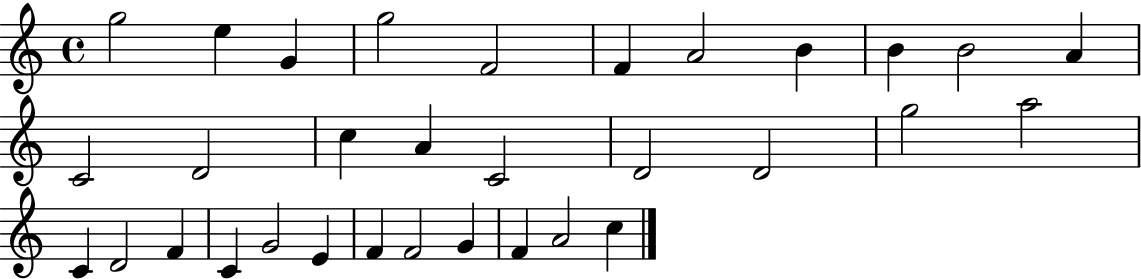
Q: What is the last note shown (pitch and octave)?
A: C5